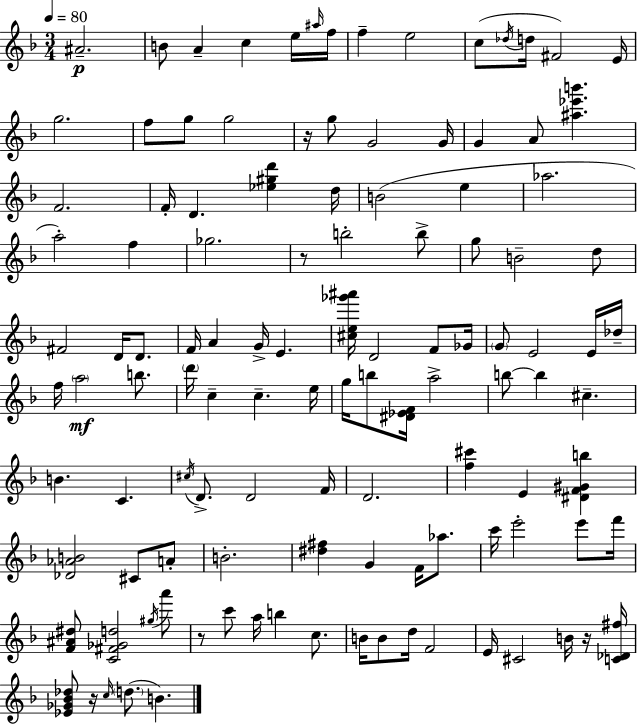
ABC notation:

X:1
T:
M:3/4
L:1/8
Q:1/4=80
K:Dm
!p!!tenuto!^A6 | =B !tenuto!A2 c2 e/2 {^a/2} f/2 | !tenuto!f2 e4 | (c {/_d/2} =d/2 ^F4) E/2 |
g6 | f g g4 | z/2 g G4 G/2 | G2 A [^a_e'=b']3 |
F6 | .F/2 D3 [_e^gd']2 d/2 | (=B4 e2 | _a6 |
.a4) f2 | _g6 | z .=b4 !accent!=b | g !tenuto!=B4 d |
^F4 D/2 D3/2 | F/2 A2 !accent!G/2 E3 | [^ce_g'^a']/2 D4 F _G/2 | G E4 E/2 !tenuto!_d/2 |
f/2 !mf!a4 =b3/2 | d'/2 !tenuto!c2 !tenuto!c3 e/2 | g/2 =b [^D_EF]/2 !accent!a4 | =b- =b2 !tenuto!^c3 |
=B3 C3 | {/^c/2} !accent!D3/2 D4 F/2 | D6 | [f^c']2 E2 [^DF^G=b]2 |
[_D_A=B]4 ^C .=A | .=B6 | [^d^f]2 G2 =F/2 _a3/2 | c'/2 .e'4 e' f'/2 |
[F^A^d] [C^F_G=d]4 {/^g/2} =a' | z c' a/2 =b2 c3/2 | =B/2 =B d/2 F4 | E/2 ^C4 =B/2 z/2 [=C_D^f]/2 |
[_E_GB_d] z/2 {c/2} (=d3/2 =B3) |]